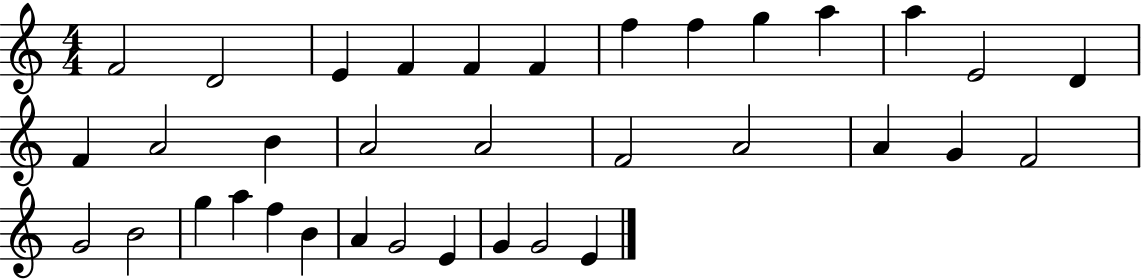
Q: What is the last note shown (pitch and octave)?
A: E4